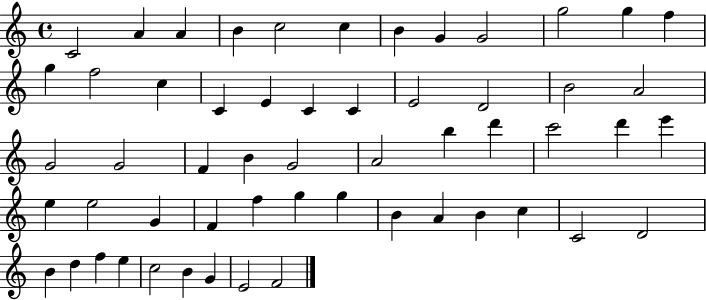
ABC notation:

X:1
T:
M:C
L:1/8
K:C
C4 A2 A2 | B2 c4 c2 | B2 G2 G4 | g4 g2 f2 |
g2 f4 c2 | C2 E2 C2 C2 | E4 D4 | B4 A4 |
G4 G4 | F2 B2 G4 | A4 b2 d'2 | c'4 d'2 e'2 |
e2 e4 G2 | F2 f2 g2 g2 | B2 A2 B2 c2 | C4 D4 |
B2 d2 f2 e2 | c4 B2 G2 | E4 F4 |]